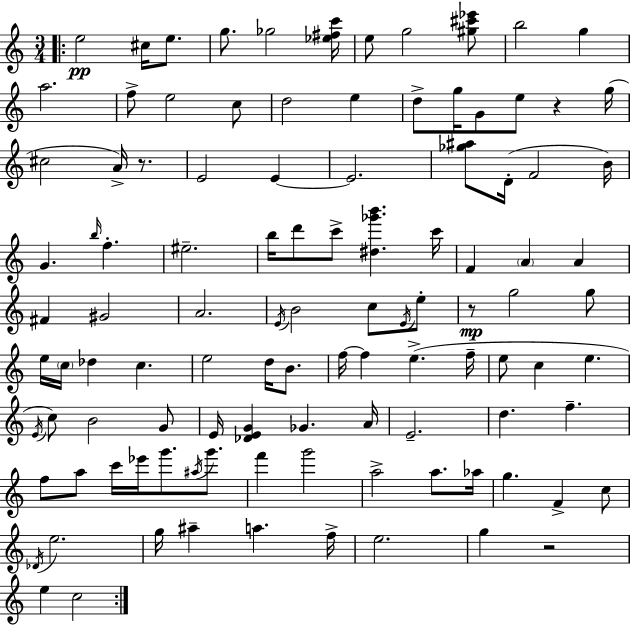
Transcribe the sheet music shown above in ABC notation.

X:1
T:
M:3/4
L:1/8
K:C
|: !pp!e4 ^c/2 e3/2 | g3/2 _g4 [_e^fc']/2 | e g4 [^g^c'_e'] | b4 g2 |
a6 | !accent!f e4 c | d4 e2 | !accent!d g/2 G e z2 (g/2 |
^c4 !accent!A/2) z3/2 | E4 E2- | E6 | [_g^a] (.D/2 F4 B/2) |
G3 {b/2} .f3 | !tenuto!^e6 | b/2 d' !accent!c' [^d_g'b']3 c'/2 | F2 A2 A2 |
^F2 ^G4 | A6 | {/E/2} B4 c {/E/2} .e | !mp!z g4 g |
e/2 c/2 _d2 c3 | e4 d/2 B3/2 | f/2- f2 (!accent!e3 !tenuto!f/2 | e c2 e3 |
{/E/2} c) B4 G | E/2 [_DEG]2 _G3 A/2 | !tenuto!E6 | d3 !tenuto!f3 |
f a c'/2 _e'/2 g'3/2 {/^a/2} g'3/2 | f'2 g'4 | !accent!a4 a3/2 _a/2 | g3 !accent!F2 c |
{/_D/2} e6 | g/2 !tenuto!^a2 =a3 !accent!f/2 | e6 | g2 z4 |
e2 c4 :|